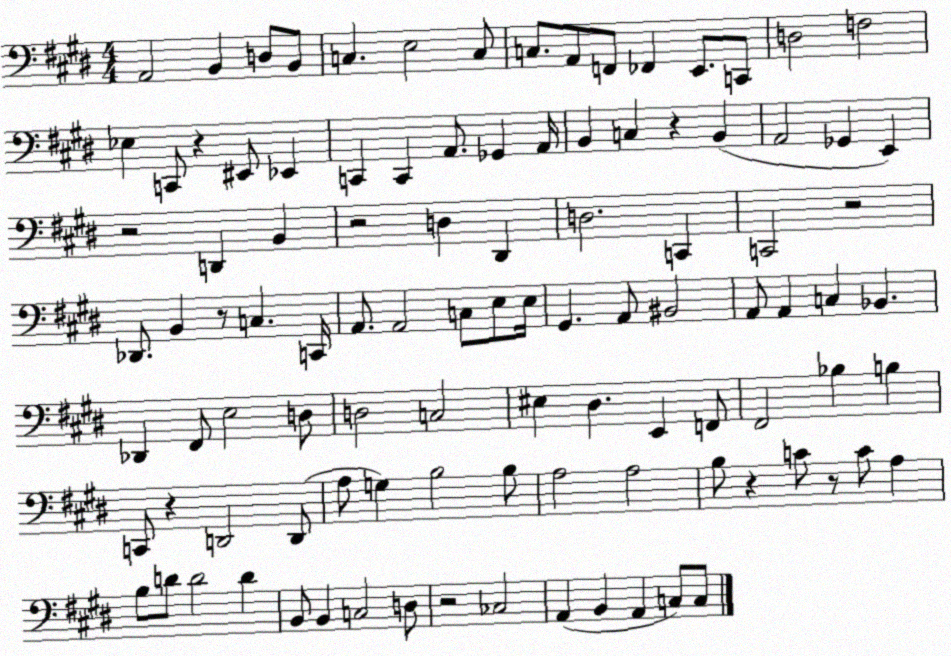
X:1
T:
M:4/4
L:1/8
K:E clef=bass
A,,4 B,,2 =D, B,, | =C,3 E,4 =C, | =C,3/2 A,, =F,, _F,,2 E,,3/2 =C,, | =D,4 =F,4 |
_E,2 =C,, z2 ^E,, _E,,2 | =C,,2 =C,,2 A,,3/2 _G,,2 A,,/2 | B,,2 =C,2 z2 (B,,2 | A,,4 _G,,2 E,,2) |
z4 =D,,2 B,,2 | z4 =D,2 ^D,,2 | =D,6 =C,,2 | =C,,4 z4 |
_D,,3/2 B,,2 z =C,3 =C,,/2 | A,,3/2 A,,4 =C, E, E,/2 | G,,3 A,, ^B,,4 | A,, A,,2 =C,2 _B,,3 |
_D,,2 F,, E,4 =D, | =D,4 =C,4 | ^E,2 D,3 =E,,2 =F,, | F,,4 _B,2 =B,2 |
=C,, z2 =D,,4 (=D,, | A, =G,2) B,4 B, | A,4 A,4 | B, z2 =C z =C A,2 |
B, =D =D4 =D2 | B,, B,,2 =C,4 =D, | z4 _C,4 | (A,,2 B,,2 A,,2 =C,) =C, |]